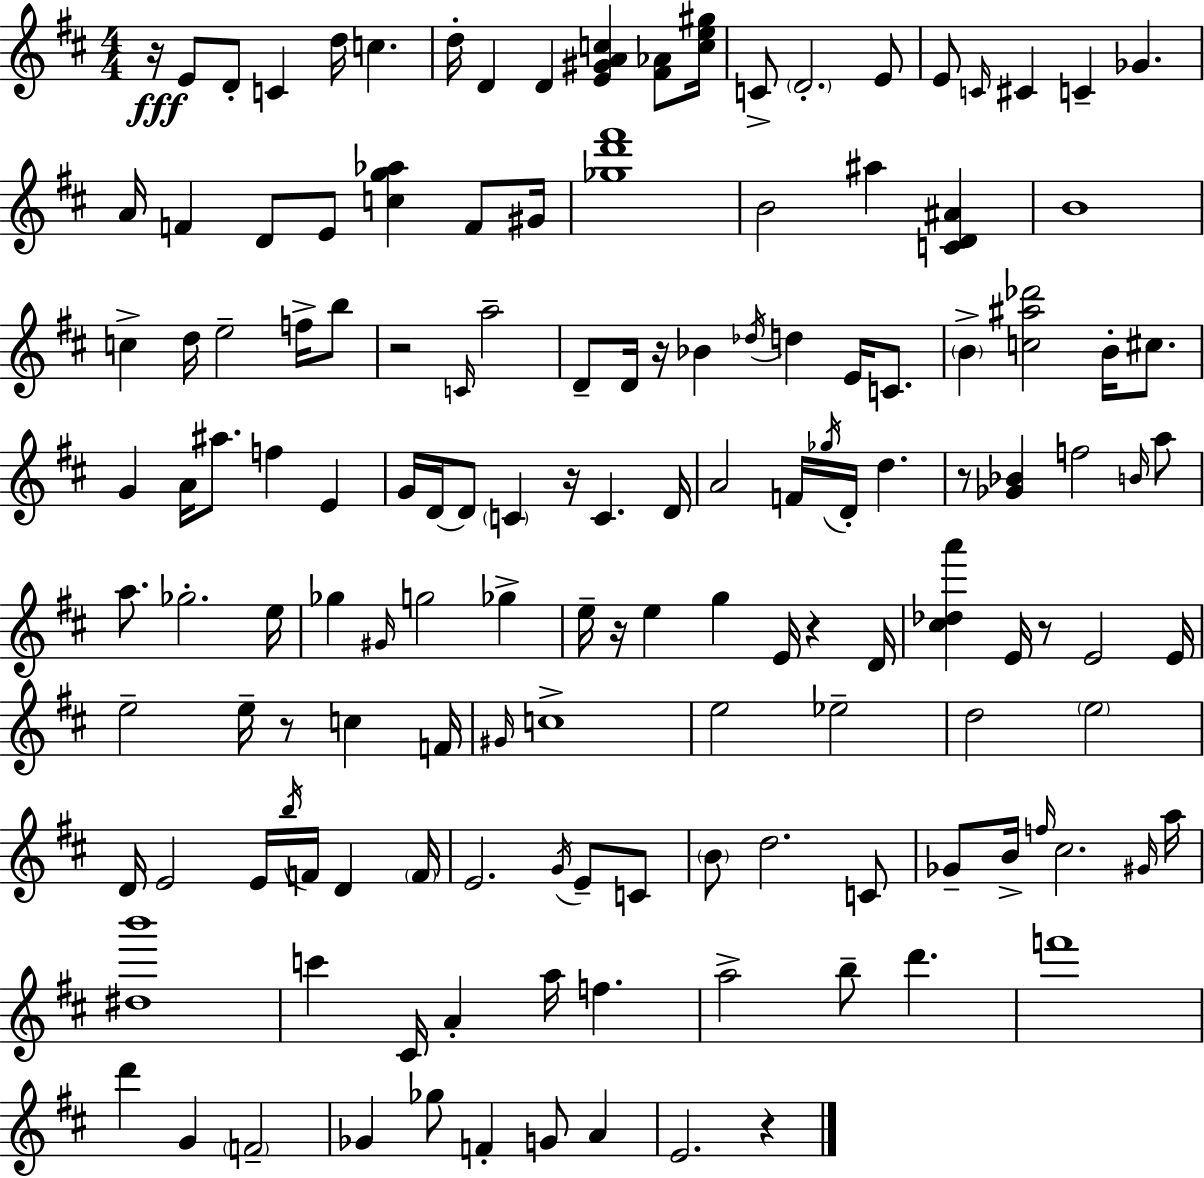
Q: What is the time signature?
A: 4/4